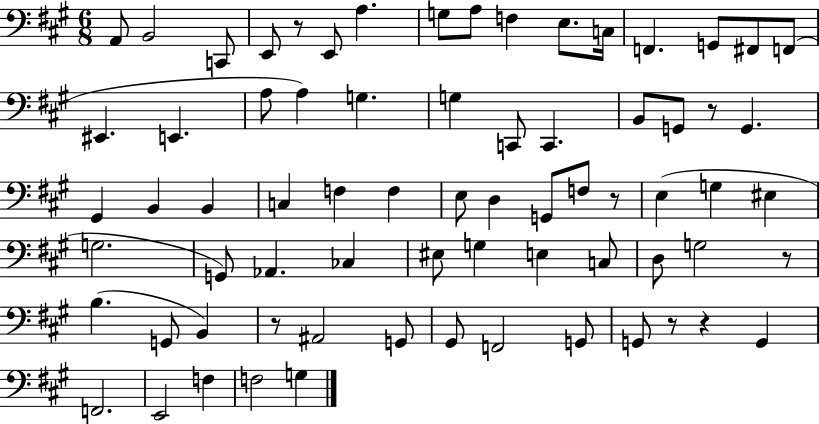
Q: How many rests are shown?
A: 7